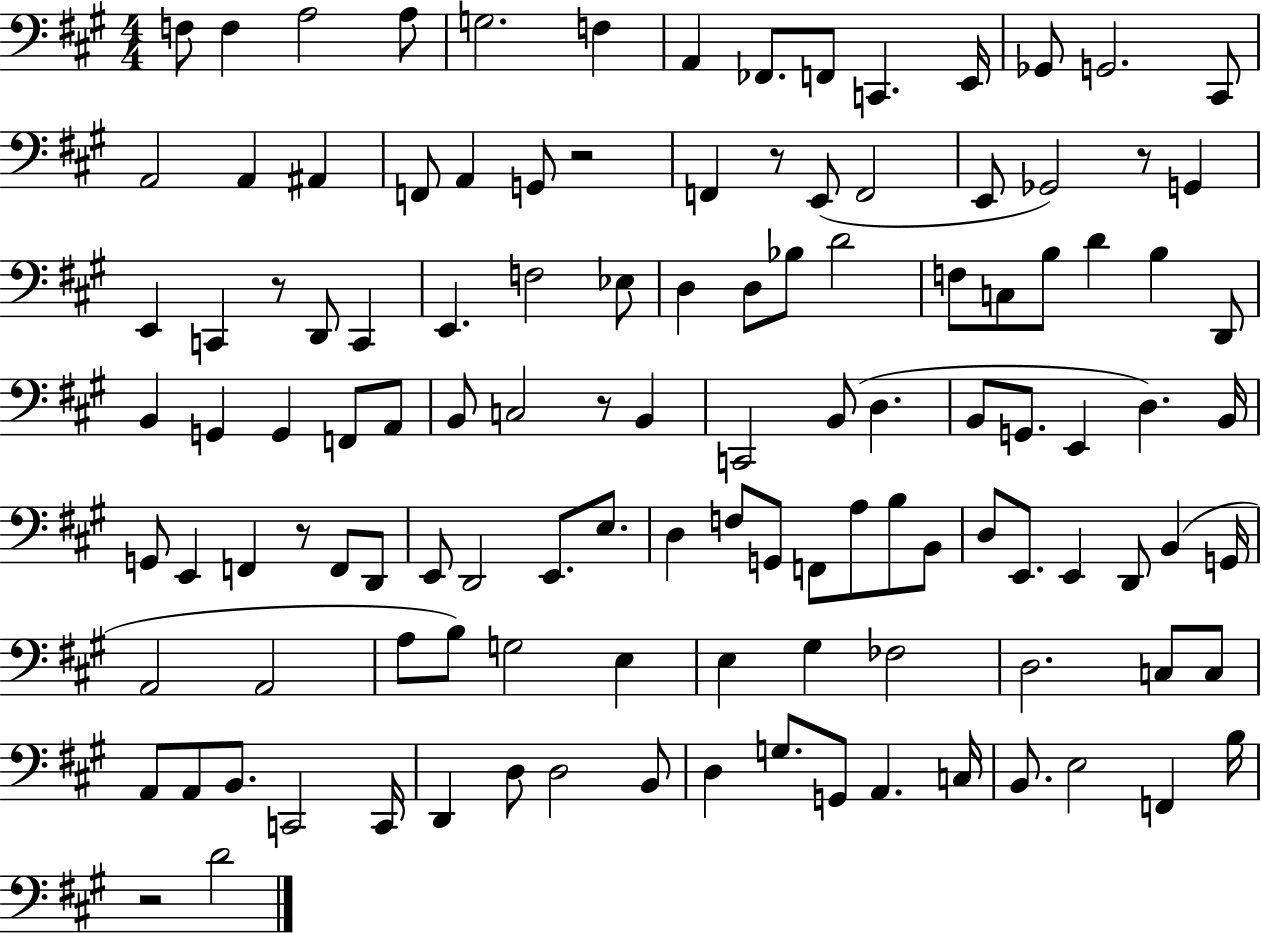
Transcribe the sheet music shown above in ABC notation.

X:1
T:
M:4/4
L:1/8
K:A clef=bass
=F, =F,2 A,4 A, | =G,6 =F,2 | A,,2 _F,,3/2 =F,, =C,,3 E,,/2 | _G,, =G,,6 C,, |
A,,4 A,,2 ^A,,2 | =F,, A,,2 =G,, z4 | =F,,2 z (E,, =F,,4 | E,, _G,,4) z =G,,2 |
E,,2 =C,,2 z D,, =C,,2 | E,,3 =F,4 _E, | D,2 D, _B, D4 | =F, =C, B, D2 B,2 D,, |
B,,2 =G,,2 =G,,2 =F,, A,, | B,, =C,4 z B,,2 | =C,,4 (B,, D,3 | B,, =G,,3/2 E,,2 D,3) B,,/2 |
=G,, E,,2 =F,,2 z =F,, D,, | E,, D,,4 E,,3/2 E,3/2 | D,2 =F, =G,, =F,, A, B, B,, | D, E,,3/2 E,,2 D,, (B,,2 =G,,/2 |
A,,4 A,,4 | A, B,) =G,4 E,2 | E,2 G,2 _F,4 | D,6 =C, =C, |
A,, A,, B,,3/2 =C,,4 =C,,/2 | D,,2 D, D,4 B,, | D,2 =G,3/2 =G,, A,,3 =C,/2 | B,,3/2 E,4 =F,,2 B,/2 |
z4 D4 |]